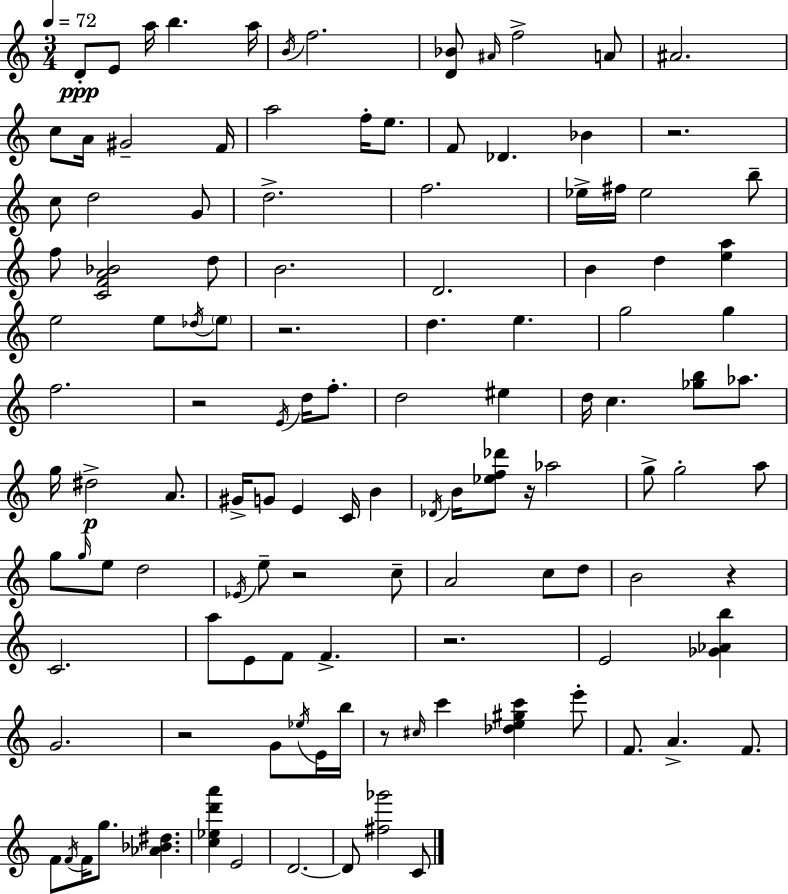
D4/e E4/e A5/s B5/q. A5/s {B4/s} F5/h. [D4,Bb4]/e {A#4/s} F5/h A4/e A#4/h. C5/e A4/s G#4/h F4/s A5/h F5/s E5/e. F4/e Db4/q. Bb4/q R/h. C5/e D5/h G4/e D5/h. F5/h. Eb5/s F#5/s Eb5/h B5/e F5/e [C4,F4,A4,Bb4]/h D5/e B4/h. D4/h. B4/q D5/q [E5,A5]/q E5/h E5/e {Db5/s} E5/e R/h. D5/q. E5/q. G5/h G5/q F5/h. R/h {E4/s} D5/s F5/e. D5/h E#5/q D5/s C5/q. [Gb5,B5]/e Ab5/e. G5/s D#5/h A4/e. G#4/s G4/e E4/q C4/s B4/q {Db4/s} B4/s [Eb5,F5,Db6]/e R/s Ab5/h G5/e G5/h A5/e G5/e {G5/s} E5/e D5/h {Eb4/s} E5/e R/h C5/e A4/h C5/e D5/e B4/h R/q C4/h. A5/e E4/e F4/e F4/q. R/h. E4/h [Gb4,Ab4,B5]/q G4/h. R/h G4/e {Eb5/s} E4/s B5/s R/e {C#5/s} C6/q [Db5,E5,G#5,C6]/q E6/e F4/e. A4/q. F4/e. F4/e {F4/s} F4/s G5/e. [Ab4,Bb4,D#5]/q. [C5,Eb5,D6,A6]/q E4/h D4/h. D4/e [F#5,Gb6]/h C4/e